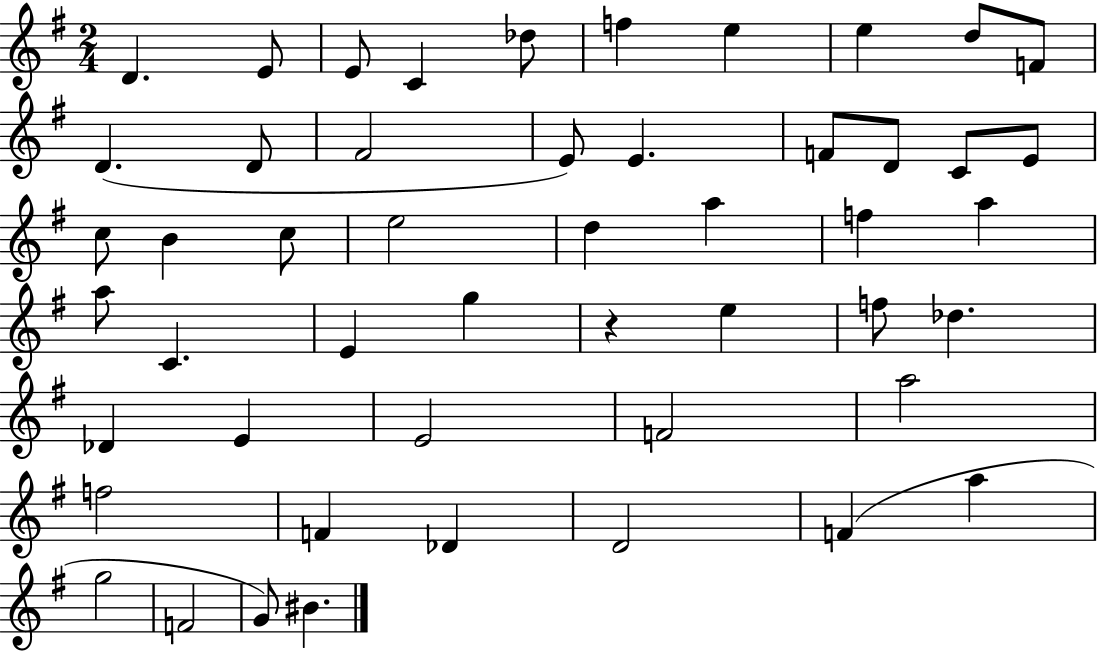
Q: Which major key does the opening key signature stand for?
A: G major